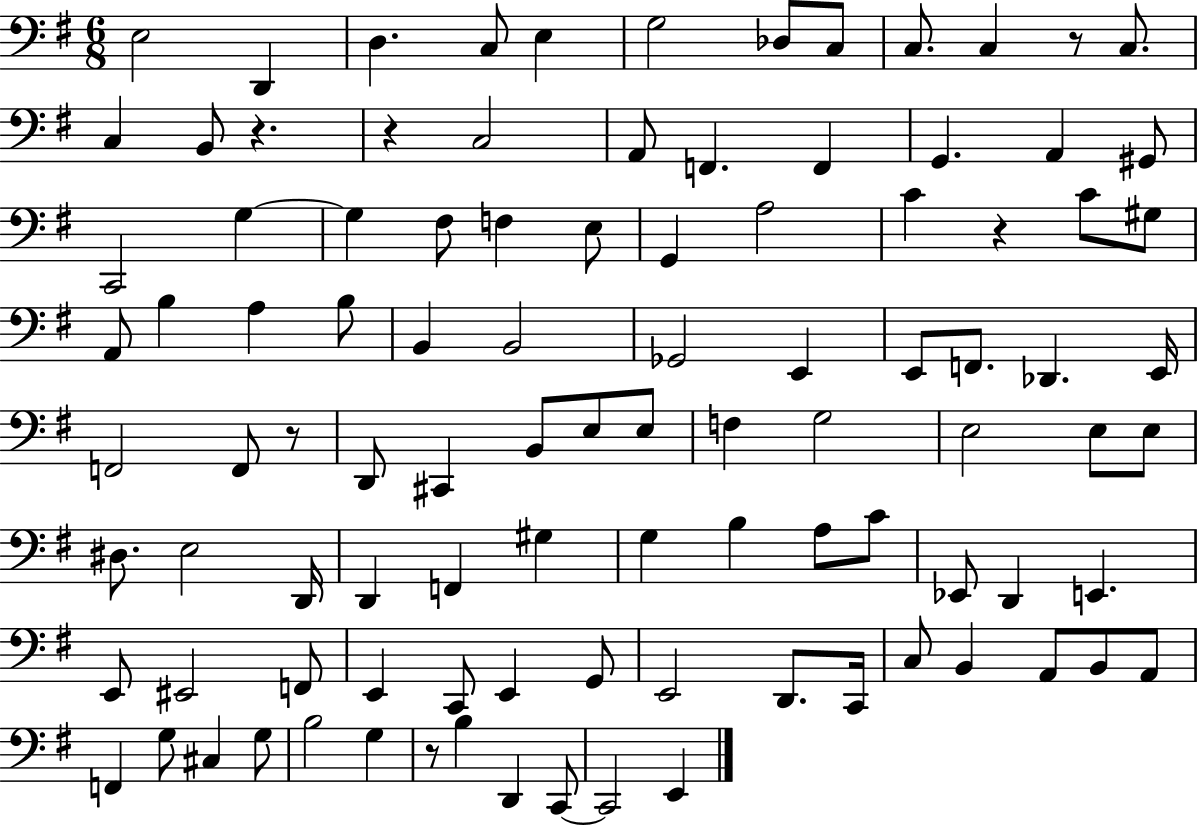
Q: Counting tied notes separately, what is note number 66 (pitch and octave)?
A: Eb2